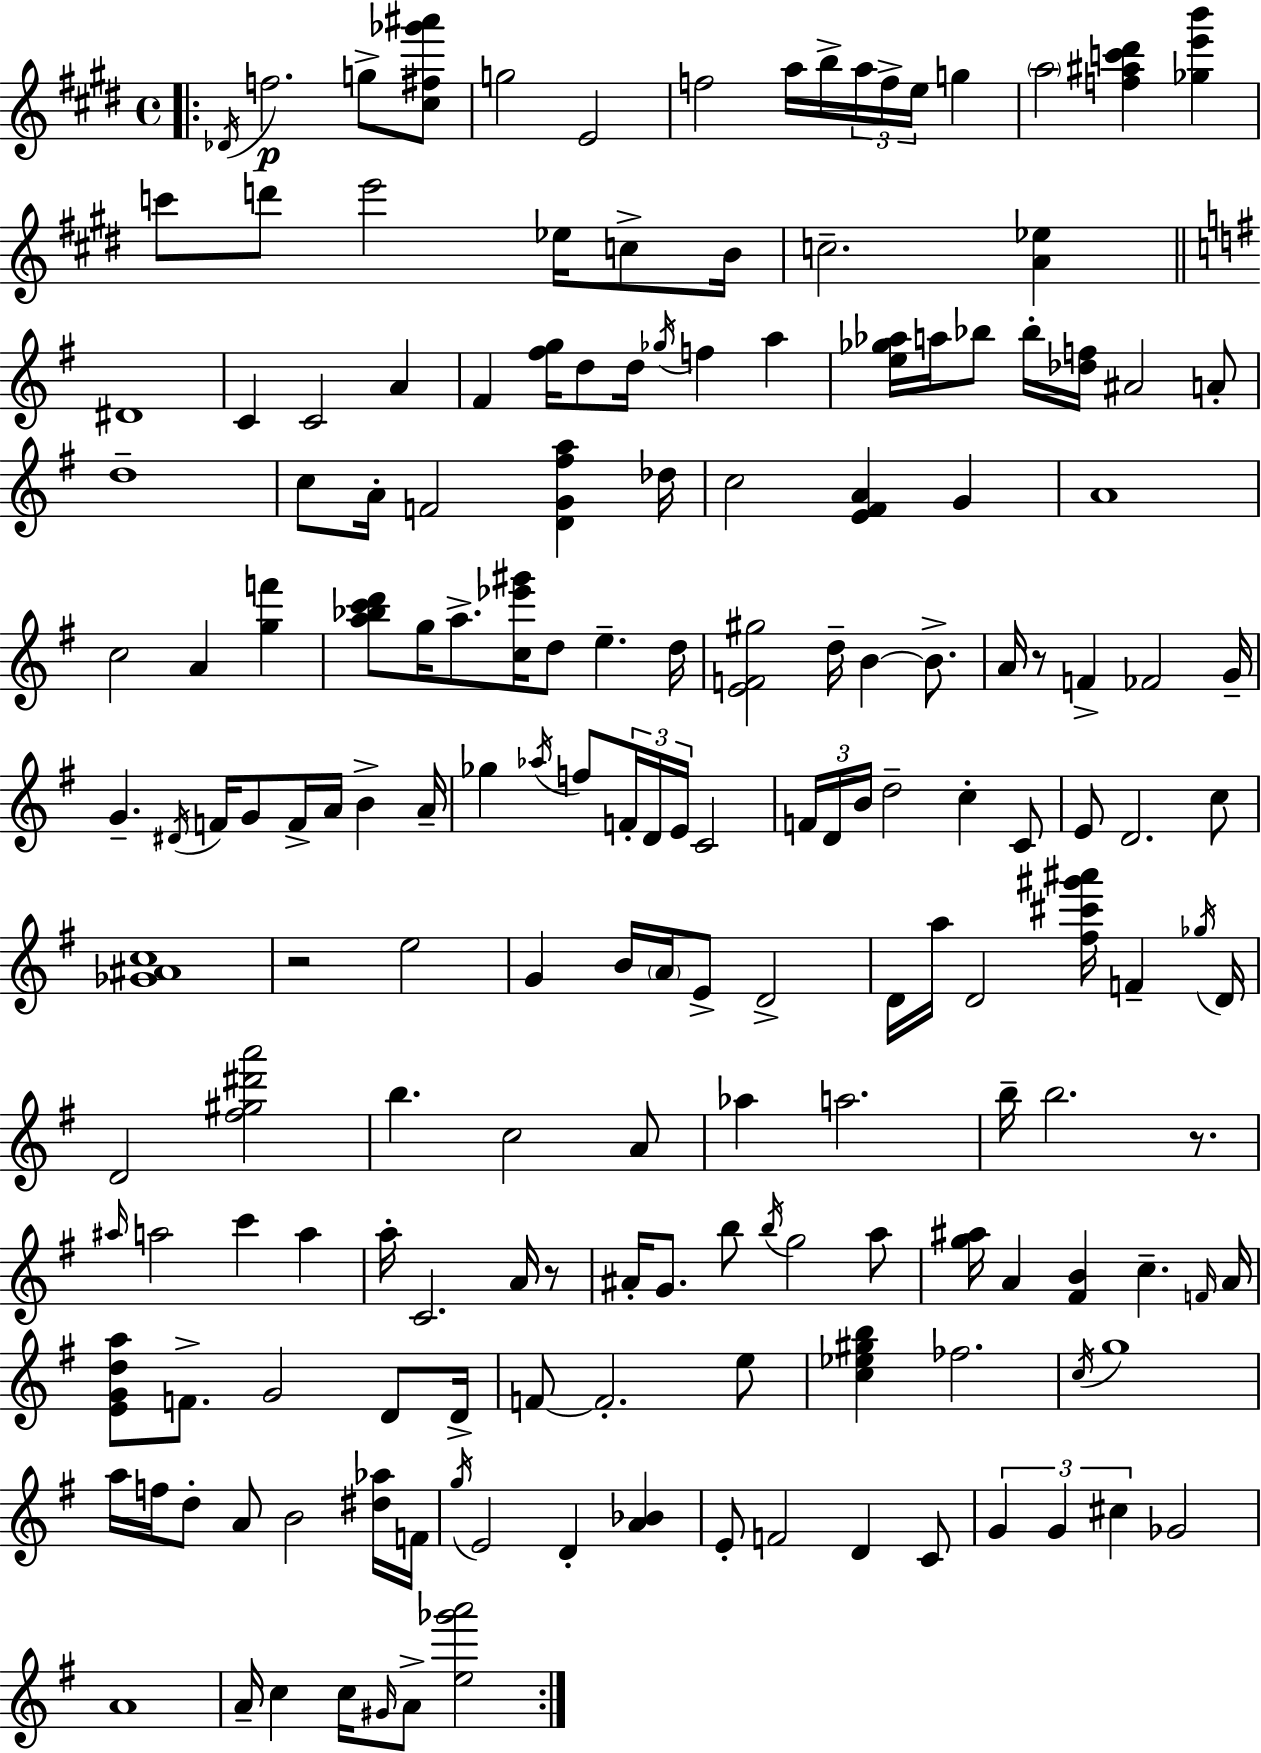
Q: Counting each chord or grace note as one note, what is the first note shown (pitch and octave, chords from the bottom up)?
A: Db4